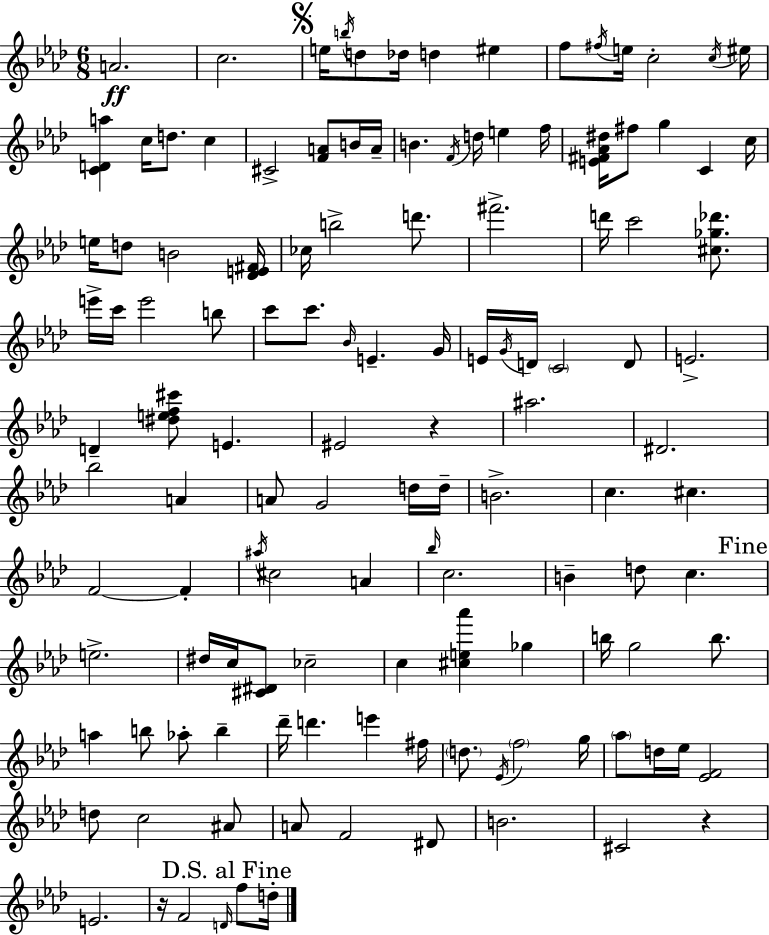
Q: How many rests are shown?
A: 3